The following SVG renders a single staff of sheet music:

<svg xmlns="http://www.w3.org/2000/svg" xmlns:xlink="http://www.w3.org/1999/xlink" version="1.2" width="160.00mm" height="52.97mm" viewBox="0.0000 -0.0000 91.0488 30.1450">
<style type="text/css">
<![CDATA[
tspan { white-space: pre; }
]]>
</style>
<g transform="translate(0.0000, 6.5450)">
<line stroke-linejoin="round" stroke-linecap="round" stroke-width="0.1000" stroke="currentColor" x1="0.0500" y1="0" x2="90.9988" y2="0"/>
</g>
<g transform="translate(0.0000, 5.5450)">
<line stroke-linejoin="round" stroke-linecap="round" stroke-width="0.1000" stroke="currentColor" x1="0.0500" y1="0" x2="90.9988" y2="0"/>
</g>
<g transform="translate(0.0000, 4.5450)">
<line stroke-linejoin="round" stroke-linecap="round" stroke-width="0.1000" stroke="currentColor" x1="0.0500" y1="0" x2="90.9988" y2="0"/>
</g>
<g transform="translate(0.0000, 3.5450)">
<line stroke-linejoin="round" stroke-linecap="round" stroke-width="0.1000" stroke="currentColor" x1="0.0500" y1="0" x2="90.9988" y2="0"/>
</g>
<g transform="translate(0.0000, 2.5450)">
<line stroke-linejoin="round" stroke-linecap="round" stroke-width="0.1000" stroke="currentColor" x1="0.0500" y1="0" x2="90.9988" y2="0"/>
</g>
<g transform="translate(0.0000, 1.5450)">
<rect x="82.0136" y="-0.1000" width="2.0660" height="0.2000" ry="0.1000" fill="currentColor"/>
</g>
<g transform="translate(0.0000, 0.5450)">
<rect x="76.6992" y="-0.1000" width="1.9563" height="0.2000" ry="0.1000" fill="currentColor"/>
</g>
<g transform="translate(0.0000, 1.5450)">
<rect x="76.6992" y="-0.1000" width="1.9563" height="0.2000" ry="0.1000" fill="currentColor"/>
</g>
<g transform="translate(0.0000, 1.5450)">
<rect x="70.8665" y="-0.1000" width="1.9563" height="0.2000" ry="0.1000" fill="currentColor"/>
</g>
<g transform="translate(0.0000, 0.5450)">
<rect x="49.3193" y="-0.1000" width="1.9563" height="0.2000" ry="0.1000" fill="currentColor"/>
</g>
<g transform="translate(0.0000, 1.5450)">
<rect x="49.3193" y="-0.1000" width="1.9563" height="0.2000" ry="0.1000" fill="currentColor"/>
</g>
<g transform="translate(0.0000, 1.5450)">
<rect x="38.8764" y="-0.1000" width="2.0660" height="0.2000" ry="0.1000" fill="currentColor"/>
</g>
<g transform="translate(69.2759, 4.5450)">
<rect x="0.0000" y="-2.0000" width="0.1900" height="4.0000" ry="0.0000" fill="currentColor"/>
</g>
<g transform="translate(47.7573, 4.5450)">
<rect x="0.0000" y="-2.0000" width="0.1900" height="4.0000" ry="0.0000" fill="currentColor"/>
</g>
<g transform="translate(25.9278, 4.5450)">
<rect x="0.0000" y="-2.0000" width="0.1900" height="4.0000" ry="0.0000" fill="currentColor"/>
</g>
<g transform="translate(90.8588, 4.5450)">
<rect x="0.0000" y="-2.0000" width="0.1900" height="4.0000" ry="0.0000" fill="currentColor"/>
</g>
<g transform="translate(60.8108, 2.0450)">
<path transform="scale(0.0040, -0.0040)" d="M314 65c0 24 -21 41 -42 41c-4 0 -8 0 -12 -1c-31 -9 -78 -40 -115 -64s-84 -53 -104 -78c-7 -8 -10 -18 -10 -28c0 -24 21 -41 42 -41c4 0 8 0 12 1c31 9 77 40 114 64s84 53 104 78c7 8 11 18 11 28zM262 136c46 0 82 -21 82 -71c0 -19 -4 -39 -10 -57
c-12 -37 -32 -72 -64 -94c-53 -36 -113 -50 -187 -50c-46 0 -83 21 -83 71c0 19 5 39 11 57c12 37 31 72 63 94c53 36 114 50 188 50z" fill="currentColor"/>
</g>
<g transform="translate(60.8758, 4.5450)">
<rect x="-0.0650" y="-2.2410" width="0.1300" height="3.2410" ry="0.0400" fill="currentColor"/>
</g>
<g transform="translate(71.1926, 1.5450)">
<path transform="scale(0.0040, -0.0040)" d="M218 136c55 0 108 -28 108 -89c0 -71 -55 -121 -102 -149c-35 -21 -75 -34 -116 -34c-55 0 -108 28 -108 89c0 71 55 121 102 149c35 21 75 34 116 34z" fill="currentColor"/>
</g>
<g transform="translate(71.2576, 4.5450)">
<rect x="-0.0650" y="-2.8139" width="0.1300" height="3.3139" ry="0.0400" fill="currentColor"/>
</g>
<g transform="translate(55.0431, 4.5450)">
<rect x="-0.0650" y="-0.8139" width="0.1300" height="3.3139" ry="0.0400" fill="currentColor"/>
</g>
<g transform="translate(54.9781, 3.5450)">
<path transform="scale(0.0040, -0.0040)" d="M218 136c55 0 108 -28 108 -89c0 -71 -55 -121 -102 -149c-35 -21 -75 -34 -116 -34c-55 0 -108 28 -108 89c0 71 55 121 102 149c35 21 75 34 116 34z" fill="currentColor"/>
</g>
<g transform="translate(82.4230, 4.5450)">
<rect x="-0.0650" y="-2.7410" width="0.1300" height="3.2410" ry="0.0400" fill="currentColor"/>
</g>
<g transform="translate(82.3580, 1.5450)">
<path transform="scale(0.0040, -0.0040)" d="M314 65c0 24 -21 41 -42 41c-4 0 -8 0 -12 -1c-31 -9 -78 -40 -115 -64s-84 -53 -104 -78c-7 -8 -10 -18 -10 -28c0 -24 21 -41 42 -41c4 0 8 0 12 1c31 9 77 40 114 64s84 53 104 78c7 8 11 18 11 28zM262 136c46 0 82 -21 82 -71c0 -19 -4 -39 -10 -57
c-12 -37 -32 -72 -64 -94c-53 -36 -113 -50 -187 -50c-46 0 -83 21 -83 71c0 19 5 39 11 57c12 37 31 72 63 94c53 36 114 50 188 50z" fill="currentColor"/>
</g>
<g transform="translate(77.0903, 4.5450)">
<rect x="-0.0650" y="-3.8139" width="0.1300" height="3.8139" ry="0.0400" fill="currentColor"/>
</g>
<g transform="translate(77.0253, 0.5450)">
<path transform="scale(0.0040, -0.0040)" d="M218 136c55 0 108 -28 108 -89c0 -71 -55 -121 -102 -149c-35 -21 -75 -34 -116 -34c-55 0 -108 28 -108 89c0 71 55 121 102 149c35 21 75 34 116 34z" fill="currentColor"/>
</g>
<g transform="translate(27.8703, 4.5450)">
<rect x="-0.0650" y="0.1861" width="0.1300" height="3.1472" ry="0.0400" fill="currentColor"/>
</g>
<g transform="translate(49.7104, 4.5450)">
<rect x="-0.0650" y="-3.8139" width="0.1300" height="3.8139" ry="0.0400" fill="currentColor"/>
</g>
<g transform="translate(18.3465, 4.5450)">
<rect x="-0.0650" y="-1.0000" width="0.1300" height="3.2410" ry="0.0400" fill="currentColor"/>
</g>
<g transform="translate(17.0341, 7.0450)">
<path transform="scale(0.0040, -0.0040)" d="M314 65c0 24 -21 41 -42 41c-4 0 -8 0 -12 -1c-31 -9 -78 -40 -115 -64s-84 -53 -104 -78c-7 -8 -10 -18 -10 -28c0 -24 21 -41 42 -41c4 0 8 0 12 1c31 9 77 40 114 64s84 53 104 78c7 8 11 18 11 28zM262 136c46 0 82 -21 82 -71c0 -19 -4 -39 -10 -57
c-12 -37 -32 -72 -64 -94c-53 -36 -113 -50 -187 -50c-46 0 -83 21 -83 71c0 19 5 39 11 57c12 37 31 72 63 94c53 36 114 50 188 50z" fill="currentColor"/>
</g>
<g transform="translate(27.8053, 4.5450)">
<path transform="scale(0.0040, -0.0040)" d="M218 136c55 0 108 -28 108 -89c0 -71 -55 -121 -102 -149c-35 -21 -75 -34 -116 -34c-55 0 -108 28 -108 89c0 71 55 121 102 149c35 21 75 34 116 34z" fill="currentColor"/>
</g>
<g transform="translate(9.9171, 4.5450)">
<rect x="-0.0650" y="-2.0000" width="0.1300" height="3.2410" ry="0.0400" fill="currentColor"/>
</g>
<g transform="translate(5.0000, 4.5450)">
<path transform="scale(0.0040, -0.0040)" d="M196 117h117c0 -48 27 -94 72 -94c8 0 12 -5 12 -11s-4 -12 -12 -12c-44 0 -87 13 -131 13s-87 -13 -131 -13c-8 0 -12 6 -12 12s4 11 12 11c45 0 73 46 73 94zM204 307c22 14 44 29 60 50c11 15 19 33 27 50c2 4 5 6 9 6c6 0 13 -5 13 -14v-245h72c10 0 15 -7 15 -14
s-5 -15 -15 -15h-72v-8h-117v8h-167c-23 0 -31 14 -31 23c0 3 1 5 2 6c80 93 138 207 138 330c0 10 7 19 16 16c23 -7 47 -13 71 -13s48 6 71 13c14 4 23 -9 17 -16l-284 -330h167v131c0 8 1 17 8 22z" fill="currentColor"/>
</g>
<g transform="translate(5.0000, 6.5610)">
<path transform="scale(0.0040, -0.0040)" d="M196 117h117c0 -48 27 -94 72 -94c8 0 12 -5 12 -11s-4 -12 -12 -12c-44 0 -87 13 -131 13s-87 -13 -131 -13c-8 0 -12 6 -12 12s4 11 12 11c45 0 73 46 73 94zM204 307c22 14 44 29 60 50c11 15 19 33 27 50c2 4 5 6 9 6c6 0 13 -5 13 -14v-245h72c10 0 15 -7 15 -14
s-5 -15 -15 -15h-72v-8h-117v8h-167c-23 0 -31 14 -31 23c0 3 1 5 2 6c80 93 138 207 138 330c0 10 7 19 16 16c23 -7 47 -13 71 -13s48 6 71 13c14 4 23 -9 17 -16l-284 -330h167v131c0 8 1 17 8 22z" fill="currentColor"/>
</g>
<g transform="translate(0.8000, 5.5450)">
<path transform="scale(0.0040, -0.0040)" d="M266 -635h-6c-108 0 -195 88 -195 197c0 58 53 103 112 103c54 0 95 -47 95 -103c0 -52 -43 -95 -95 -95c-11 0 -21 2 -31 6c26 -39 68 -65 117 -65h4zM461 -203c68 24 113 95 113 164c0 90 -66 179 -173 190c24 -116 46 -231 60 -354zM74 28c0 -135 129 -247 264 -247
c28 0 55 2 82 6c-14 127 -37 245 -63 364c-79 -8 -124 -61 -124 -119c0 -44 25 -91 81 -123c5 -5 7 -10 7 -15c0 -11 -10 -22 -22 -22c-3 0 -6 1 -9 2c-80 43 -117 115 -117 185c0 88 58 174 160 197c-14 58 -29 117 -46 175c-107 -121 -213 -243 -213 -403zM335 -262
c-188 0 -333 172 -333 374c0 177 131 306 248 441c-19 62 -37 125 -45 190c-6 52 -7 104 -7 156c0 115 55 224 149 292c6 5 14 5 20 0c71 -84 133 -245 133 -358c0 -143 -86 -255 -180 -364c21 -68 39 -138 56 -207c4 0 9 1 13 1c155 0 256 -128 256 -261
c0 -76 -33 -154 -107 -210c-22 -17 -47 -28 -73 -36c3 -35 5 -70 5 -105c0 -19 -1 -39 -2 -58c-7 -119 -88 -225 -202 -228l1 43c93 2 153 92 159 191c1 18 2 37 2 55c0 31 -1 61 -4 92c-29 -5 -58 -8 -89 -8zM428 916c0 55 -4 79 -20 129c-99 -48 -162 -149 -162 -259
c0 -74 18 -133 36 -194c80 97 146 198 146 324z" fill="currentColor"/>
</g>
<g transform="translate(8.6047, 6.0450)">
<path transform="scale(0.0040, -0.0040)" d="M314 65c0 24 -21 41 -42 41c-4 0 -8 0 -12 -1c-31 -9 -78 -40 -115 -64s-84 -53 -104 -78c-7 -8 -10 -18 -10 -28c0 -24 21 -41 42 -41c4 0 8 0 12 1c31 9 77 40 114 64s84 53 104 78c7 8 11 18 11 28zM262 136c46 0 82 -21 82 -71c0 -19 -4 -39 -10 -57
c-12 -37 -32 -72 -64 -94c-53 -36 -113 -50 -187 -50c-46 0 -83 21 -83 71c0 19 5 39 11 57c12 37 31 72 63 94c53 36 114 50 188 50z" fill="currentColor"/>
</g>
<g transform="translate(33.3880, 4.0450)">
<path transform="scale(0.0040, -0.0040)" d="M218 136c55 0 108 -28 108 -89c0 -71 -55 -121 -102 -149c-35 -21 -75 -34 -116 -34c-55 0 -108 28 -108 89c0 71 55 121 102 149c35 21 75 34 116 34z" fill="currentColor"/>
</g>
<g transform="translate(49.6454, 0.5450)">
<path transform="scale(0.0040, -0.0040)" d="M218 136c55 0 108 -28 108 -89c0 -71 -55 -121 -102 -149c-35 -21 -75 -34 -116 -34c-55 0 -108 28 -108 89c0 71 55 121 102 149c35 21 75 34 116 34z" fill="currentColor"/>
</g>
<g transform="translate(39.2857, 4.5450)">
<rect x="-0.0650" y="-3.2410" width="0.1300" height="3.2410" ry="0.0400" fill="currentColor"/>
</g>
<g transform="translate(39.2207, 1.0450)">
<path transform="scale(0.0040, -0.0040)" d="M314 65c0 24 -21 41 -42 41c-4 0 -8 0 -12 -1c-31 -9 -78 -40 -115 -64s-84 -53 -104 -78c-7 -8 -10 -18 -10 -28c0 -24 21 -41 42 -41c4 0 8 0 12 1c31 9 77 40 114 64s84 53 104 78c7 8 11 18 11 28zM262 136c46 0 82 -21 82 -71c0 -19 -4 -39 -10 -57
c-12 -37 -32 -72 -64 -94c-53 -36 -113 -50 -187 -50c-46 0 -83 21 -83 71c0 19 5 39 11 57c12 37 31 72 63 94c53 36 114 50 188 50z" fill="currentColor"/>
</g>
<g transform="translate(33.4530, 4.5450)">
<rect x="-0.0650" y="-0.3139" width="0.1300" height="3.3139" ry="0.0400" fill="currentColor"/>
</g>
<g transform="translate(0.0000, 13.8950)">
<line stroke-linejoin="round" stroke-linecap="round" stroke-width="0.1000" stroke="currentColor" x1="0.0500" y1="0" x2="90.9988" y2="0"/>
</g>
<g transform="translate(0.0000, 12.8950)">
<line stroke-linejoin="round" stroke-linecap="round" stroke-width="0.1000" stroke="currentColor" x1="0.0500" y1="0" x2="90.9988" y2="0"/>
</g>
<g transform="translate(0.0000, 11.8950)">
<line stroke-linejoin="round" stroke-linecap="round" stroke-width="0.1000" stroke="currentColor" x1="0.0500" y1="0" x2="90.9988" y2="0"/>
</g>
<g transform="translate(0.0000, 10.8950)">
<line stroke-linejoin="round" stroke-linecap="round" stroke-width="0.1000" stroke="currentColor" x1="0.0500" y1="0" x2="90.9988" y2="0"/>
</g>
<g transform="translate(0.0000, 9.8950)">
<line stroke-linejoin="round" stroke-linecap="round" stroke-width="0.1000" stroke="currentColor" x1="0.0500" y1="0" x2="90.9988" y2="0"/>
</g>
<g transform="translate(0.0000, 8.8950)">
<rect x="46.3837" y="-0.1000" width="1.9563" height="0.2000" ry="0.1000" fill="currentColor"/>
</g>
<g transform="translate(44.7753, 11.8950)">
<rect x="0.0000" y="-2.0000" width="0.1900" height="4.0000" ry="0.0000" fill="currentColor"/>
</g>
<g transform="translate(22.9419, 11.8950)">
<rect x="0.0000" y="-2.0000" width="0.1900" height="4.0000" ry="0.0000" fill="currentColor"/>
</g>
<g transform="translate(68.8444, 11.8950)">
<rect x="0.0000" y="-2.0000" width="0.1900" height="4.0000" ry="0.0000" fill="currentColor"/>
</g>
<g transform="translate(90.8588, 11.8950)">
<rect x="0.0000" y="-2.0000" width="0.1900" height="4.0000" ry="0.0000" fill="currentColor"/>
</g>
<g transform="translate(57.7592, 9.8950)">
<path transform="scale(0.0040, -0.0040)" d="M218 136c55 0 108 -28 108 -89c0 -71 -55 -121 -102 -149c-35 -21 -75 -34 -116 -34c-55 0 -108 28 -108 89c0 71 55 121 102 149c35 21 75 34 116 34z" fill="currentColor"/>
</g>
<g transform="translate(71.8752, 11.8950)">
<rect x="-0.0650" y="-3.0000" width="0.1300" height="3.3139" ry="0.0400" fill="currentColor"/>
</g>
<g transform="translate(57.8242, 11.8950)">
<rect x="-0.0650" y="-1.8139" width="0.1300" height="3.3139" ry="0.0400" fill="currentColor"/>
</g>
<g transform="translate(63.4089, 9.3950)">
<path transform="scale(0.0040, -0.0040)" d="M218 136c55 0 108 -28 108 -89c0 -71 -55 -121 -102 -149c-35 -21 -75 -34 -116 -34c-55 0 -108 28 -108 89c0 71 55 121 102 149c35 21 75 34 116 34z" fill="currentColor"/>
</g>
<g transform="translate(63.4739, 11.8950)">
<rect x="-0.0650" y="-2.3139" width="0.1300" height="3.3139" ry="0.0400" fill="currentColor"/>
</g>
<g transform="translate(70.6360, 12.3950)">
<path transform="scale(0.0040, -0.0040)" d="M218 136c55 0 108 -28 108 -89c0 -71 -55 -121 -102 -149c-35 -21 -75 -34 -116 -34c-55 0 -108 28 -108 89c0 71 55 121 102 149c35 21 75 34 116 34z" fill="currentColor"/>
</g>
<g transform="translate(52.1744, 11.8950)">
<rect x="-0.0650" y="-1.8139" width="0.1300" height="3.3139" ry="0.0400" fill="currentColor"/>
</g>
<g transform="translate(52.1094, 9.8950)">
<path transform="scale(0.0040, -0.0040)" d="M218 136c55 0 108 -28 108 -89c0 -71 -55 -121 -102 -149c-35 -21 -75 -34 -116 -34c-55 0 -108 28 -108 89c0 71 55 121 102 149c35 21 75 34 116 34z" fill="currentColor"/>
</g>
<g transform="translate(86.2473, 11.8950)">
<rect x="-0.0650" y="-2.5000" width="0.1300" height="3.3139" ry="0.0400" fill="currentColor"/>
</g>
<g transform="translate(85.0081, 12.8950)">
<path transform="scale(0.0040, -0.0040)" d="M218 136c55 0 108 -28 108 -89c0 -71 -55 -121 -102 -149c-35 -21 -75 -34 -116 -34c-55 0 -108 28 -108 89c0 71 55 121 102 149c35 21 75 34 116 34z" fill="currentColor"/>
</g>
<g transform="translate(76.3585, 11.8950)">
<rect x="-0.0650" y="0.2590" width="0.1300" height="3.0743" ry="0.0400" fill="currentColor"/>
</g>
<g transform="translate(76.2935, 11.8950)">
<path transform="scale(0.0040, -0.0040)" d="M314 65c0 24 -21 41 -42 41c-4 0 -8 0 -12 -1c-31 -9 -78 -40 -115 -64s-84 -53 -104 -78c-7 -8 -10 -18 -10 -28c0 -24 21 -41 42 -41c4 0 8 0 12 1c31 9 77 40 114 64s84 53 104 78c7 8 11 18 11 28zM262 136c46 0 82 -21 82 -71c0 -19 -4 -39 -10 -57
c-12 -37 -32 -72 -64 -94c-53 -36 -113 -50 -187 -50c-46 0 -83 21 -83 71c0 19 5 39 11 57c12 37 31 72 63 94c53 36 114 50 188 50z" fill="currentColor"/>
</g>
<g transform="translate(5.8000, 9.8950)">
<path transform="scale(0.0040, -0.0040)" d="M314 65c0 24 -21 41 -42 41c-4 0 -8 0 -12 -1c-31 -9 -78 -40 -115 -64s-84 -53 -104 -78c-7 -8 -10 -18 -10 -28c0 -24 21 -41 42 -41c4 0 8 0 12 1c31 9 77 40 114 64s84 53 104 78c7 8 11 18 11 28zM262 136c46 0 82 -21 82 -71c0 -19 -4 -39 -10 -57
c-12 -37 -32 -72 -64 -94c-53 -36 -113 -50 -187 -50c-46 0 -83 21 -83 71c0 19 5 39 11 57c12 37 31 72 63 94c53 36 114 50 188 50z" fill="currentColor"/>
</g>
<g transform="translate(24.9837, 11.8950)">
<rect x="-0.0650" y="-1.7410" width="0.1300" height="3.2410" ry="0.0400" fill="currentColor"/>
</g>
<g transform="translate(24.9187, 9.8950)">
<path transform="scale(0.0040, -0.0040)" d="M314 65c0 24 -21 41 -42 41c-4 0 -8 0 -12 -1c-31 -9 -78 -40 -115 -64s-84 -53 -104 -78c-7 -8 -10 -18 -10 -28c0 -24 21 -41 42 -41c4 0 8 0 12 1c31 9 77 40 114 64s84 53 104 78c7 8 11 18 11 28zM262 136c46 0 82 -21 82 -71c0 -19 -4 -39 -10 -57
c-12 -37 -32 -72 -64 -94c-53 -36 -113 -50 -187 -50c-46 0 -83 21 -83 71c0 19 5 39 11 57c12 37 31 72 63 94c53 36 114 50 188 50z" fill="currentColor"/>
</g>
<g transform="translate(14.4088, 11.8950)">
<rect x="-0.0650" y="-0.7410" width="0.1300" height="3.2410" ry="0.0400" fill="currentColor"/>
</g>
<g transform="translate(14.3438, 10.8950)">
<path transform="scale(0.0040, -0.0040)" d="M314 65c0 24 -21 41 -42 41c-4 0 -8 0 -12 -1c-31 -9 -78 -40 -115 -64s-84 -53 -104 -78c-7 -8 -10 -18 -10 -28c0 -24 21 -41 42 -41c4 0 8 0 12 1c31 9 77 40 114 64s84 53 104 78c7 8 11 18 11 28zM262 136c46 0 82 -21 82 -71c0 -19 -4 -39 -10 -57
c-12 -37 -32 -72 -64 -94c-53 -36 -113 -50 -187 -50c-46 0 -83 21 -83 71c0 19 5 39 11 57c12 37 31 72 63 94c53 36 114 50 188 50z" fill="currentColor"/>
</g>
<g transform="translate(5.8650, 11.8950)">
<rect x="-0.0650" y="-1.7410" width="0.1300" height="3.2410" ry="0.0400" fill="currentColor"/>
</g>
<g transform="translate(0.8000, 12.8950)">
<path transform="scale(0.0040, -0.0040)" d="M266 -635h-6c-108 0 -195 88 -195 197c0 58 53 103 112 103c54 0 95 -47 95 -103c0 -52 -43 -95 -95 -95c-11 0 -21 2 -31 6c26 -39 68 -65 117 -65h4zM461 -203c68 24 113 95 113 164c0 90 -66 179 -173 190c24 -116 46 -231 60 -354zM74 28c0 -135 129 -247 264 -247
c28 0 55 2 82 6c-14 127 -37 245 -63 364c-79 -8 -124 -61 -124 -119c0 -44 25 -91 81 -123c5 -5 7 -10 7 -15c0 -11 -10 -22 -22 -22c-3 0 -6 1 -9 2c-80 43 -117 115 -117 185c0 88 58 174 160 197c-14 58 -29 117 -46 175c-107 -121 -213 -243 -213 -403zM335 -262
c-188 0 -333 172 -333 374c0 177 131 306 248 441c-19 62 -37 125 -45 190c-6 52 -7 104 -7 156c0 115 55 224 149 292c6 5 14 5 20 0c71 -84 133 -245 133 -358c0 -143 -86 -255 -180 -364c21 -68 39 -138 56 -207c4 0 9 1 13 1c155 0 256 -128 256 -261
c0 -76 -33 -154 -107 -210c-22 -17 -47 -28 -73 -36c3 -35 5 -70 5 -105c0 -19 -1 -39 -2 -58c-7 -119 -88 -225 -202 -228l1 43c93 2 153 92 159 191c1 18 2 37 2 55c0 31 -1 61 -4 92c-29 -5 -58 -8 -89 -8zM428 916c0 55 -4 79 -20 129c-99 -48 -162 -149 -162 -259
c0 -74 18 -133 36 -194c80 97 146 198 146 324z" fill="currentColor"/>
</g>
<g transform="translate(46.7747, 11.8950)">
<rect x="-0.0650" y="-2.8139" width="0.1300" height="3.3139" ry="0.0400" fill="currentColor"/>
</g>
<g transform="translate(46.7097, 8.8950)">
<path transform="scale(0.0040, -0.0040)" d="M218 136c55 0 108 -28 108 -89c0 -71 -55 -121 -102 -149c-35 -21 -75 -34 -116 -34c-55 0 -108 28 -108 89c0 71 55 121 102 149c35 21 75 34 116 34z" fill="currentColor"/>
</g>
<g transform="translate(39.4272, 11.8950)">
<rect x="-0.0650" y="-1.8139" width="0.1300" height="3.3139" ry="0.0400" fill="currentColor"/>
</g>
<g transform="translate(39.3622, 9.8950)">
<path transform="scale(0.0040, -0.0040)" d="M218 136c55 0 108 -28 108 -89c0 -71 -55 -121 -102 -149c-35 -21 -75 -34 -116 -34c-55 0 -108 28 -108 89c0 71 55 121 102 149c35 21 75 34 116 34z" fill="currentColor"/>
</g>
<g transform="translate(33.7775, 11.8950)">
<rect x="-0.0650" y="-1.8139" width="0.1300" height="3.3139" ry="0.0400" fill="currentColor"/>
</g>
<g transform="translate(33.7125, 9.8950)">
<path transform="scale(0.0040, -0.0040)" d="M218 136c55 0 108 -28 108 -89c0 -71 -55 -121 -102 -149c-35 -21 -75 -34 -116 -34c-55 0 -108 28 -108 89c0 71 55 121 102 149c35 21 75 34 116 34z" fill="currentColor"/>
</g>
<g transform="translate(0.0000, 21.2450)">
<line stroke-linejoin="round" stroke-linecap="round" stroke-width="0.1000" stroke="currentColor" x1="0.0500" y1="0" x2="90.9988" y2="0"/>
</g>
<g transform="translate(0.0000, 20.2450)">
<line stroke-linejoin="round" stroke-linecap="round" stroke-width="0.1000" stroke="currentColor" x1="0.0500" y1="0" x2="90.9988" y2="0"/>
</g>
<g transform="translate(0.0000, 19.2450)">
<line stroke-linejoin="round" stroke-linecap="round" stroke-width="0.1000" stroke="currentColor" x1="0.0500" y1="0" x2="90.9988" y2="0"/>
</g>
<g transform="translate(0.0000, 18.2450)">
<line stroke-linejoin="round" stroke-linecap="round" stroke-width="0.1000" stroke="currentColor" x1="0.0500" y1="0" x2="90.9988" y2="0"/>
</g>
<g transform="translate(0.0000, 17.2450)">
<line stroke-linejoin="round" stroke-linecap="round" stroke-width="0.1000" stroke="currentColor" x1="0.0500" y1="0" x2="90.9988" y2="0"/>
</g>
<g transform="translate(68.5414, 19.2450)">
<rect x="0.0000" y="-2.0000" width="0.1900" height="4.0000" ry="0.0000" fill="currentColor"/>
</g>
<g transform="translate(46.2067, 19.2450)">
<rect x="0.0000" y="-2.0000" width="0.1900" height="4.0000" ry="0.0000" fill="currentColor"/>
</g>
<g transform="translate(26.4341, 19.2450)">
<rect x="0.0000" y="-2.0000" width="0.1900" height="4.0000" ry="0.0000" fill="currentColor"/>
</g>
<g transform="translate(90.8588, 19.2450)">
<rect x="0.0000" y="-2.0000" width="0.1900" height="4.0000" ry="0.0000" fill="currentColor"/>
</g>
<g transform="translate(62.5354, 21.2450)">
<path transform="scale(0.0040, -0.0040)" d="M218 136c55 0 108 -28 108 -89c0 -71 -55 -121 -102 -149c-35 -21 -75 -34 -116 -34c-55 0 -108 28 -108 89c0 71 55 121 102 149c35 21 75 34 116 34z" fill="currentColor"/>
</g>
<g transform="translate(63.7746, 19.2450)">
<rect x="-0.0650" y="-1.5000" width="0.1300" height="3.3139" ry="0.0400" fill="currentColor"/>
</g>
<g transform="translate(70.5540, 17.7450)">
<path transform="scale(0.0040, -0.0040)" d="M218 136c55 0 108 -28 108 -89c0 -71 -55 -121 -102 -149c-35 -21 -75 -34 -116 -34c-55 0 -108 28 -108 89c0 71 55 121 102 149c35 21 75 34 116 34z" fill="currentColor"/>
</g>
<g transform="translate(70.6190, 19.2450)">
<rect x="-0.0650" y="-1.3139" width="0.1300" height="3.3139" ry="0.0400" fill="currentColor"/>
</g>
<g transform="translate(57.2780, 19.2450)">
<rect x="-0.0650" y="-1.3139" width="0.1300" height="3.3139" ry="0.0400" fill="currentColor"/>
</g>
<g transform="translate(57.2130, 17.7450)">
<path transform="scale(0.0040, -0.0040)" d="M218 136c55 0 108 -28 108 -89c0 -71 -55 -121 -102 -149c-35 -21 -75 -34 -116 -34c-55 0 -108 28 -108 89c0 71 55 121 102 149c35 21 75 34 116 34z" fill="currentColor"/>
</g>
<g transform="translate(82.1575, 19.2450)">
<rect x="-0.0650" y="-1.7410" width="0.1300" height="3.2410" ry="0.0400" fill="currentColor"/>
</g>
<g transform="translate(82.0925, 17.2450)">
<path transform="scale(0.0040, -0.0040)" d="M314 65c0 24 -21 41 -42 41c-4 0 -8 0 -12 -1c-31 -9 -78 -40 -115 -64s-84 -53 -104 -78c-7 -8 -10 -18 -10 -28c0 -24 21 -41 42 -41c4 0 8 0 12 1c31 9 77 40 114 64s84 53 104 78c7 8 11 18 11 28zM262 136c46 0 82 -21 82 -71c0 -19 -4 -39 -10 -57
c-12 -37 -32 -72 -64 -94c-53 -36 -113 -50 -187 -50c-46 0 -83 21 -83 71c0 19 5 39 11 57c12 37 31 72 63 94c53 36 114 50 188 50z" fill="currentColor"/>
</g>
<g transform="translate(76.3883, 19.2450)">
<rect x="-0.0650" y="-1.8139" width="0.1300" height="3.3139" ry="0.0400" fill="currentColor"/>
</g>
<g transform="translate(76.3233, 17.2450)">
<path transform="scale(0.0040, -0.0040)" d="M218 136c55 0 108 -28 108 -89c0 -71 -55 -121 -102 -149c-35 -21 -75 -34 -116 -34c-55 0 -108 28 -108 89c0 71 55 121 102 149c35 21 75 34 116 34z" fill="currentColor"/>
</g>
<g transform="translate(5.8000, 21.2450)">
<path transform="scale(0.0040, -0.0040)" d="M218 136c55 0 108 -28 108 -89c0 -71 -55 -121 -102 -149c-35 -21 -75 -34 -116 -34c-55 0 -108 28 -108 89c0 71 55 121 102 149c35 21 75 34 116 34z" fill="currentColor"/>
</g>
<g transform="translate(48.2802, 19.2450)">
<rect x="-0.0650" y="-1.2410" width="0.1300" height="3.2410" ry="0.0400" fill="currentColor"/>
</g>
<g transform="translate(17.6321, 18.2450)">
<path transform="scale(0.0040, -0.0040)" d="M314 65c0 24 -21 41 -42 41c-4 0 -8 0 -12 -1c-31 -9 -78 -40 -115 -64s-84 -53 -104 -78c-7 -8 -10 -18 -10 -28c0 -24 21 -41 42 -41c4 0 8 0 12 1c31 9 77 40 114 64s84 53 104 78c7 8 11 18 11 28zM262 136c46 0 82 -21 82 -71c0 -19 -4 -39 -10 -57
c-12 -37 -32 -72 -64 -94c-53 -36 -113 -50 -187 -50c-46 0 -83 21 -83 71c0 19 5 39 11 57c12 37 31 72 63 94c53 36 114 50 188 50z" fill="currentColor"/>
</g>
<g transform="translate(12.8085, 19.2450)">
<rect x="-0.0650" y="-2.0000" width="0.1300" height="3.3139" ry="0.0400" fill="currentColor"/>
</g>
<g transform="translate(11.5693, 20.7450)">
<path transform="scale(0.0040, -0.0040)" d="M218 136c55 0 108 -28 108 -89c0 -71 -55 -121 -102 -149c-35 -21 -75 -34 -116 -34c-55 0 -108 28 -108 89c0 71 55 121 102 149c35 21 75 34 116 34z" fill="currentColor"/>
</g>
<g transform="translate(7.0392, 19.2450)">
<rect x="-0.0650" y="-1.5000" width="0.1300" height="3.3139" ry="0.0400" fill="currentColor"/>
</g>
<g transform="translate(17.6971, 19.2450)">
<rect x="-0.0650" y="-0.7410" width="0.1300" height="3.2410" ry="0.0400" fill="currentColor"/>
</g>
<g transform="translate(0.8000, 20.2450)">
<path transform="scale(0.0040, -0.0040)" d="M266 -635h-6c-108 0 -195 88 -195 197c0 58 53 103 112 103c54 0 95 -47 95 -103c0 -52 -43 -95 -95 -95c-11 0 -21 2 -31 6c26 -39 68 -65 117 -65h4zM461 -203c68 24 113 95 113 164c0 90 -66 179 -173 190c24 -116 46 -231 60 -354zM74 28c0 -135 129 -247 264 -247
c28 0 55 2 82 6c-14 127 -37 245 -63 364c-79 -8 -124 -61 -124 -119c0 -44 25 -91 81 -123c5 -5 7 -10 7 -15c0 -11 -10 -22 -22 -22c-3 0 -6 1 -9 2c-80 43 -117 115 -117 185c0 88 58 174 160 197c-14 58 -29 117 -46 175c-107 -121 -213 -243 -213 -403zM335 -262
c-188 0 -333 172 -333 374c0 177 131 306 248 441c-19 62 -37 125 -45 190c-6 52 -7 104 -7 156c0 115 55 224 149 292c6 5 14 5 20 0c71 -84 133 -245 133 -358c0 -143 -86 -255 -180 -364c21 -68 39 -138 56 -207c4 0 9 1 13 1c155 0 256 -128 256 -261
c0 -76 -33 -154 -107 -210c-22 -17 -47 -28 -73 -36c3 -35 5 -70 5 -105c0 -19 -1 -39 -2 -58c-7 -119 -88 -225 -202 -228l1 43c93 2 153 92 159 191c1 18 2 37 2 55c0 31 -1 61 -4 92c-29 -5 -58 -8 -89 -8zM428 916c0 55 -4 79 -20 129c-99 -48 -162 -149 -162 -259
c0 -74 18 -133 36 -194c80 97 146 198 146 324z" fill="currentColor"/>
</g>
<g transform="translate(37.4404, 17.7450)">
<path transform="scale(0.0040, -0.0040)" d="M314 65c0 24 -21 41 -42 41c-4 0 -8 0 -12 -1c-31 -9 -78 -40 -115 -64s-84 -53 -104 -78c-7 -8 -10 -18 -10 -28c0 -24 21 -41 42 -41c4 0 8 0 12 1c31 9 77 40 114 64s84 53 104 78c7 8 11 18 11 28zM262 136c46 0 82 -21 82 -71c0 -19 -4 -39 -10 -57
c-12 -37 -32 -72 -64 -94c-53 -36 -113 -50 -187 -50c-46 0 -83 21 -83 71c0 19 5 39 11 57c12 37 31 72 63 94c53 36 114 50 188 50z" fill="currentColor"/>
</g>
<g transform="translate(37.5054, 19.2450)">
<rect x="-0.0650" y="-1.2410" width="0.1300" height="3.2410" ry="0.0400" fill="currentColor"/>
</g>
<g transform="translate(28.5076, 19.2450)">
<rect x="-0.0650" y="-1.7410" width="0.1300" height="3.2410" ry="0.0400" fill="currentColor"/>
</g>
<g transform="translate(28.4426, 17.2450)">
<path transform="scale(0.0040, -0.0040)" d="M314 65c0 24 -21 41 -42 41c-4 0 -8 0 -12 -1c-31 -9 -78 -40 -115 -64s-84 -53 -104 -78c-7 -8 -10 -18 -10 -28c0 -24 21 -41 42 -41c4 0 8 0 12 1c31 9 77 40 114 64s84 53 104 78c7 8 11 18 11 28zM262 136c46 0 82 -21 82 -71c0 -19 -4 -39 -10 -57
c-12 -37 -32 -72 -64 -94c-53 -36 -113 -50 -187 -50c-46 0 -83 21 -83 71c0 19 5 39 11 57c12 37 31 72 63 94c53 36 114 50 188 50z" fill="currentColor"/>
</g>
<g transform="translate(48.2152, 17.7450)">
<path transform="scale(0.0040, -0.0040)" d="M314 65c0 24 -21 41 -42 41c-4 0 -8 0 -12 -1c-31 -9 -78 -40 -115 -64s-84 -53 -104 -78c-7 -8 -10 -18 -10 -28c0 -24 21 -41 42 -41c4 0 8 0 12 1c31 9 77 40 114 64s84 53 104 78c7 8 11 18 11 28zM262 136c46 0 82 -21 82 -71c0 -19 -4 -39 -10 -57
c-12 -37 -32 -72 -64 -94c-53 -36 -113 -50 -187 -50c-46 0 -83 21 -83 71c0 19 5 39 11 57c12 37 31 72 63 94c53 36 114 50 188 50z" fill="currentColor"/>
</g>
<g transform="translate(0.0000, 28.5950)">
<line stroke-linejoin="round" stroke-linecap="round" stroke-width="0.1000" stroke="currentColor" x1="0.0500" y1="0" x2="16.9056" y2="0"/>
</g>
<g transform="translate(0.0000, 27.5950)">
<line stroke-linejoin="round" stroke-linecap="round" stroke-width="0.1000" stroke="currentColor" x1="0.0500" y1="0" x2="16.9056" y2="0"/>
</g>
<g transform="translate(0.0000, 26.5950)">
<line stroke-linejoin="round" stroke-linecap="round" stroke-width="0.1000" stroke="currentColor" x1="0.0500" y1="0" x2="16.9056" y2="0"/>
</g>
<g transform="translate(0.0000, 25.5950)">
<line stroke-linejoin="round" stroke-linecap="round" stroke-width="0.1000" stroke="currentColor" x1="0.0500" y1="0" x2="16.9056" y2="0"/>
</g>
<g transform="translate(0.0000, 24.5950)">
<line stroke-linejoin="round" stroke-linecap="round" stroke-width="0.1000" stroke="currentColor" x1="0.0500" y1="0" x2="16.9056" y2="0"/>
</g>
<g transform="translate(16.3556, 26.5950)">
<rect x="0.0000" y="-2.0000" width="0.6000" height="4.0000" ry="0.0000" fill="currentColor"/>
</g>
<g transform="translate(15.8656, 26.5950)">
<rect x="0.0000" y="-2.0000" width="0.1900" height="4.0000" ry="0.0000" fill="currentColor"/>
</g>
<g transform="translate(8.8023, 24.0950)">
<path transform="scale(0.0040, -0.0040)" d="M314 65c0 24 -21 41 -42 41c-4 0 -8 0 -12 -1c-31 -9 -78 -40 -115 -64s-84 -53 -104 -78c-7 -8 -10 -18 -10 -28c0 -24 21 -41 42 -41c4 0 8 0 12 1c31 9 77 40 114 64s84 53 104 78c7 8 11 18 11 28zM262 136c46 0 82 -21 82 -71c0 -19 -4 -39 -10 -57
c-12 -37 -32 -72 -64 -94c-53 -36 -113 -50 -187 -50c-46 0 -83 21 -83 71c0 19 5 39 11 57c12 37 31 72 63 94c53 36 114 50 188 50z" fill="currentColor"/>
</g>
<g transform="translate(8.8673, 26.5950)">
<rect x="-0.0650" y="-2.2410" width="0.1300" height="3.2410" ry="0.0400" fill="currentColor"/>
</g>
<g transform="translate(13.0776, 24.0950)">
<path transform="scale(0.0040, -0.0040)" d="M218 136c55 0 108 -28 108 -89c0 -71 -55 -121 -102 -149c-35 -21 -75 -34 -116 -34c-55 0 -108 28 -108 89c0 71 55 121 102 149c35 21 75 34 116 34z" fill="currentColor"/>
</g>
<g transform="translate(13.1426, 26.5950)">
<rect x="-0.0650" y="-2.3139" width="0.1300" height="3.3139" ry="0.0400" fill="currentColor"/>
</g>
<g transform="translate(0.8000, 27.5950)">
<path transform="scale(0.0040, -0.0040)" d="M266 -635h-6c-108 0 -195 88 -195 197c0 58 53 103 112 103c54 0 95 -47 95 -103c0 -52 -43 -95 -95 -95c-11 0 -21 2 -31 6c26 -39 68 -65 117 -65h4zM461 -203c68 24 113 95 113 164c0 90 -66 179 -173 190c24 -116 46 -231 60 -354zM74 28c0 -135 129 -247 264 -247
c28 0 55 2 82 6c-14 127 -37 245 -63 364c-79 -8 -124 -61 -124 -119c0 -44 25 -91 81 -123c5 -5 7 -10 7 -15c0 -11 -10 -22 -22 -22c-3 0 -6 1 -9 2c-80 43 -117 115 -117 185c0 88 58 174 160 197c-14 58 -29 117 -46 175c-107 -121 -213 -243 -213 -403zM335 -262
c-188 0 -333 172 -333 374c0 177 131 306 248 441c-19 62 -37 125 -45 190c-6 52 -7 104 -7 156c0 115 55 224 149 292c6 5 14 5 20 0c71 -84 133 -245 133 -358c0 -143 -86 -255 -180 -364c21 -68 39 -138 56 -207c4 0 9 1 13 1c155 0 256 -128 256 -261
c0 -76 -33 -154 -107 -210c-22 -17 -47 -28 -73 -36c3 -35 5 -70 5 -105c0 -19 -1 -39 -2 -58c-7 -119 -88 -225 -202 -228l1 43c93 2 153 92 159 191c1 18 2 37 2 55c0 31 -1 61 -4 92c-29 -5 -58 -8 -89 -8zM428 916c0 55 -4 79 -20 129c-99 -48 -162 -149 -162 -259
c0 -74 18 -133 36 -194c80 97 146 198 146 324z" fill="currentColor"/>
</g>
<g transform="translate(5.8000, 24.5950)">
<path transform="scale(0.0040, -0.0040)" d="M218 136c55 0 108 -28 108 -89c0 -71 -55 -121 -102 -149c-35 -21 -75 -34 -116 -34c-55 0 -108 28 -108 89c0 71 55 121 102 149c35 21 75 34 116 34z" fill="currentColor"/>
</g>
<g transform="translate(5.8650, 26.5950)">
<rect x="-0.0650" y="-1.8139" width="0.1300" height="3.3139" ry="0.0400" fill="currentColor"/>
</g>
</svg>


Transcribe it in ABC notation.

X:1
T:
M:4/4
L:1/8
K:C
F4 D4 | B2 c2 b4 | c'2 d2 g4 | a2 c'2 a4 |
f4 d4 | f4 f2 f2 | a2 f2 f2 g2 | A2 B4 G2 |
E2 F2 d4 | f4 e4 | e4 e2 E2 | e2 f2 f4 |
f2 g4 g2 |]